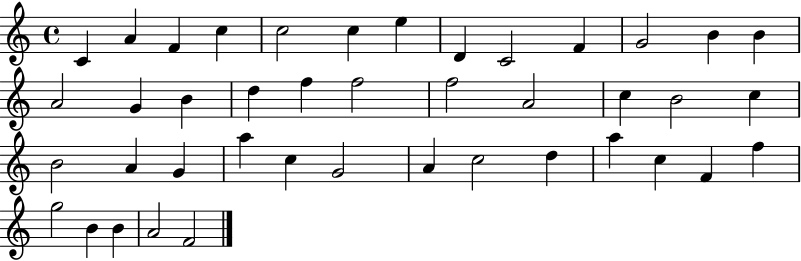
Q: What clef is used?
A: treble